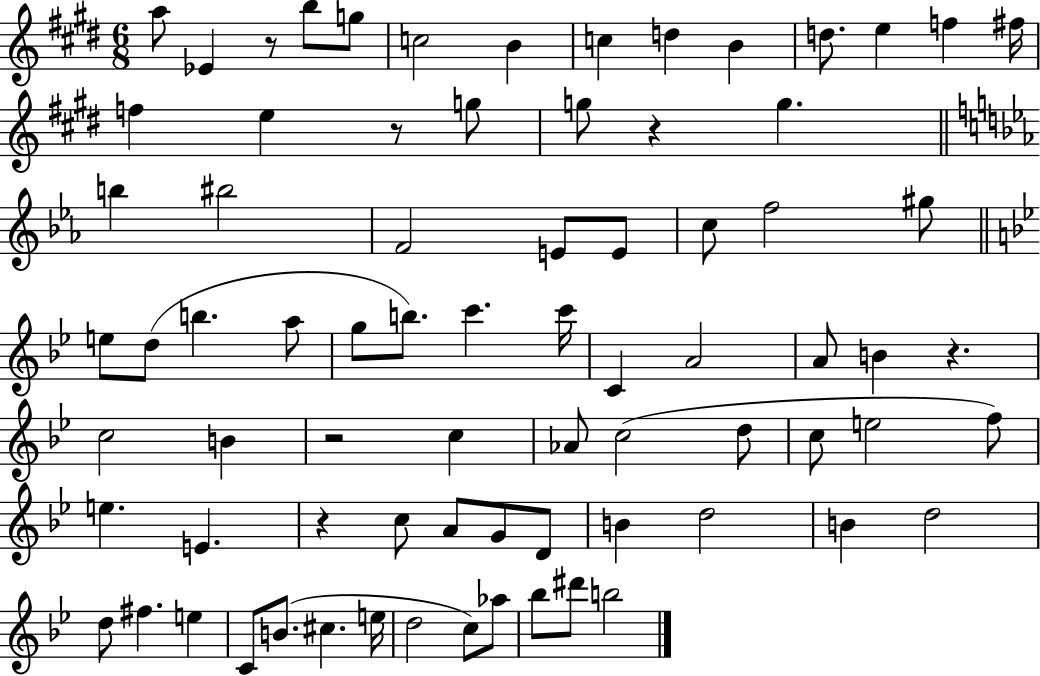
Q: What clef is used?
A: treble